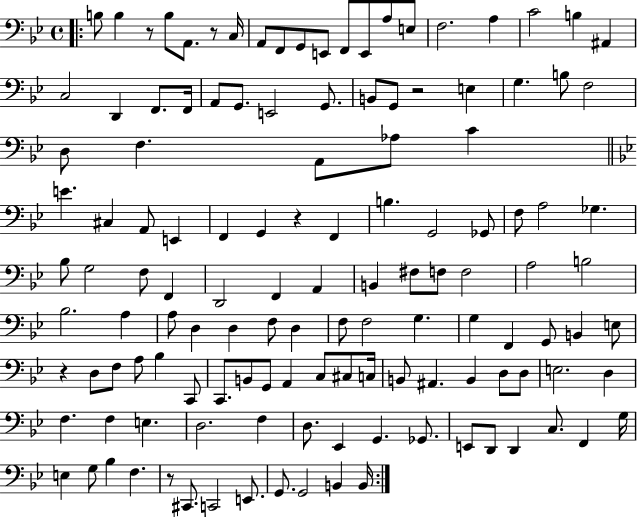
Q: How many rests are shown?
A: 6